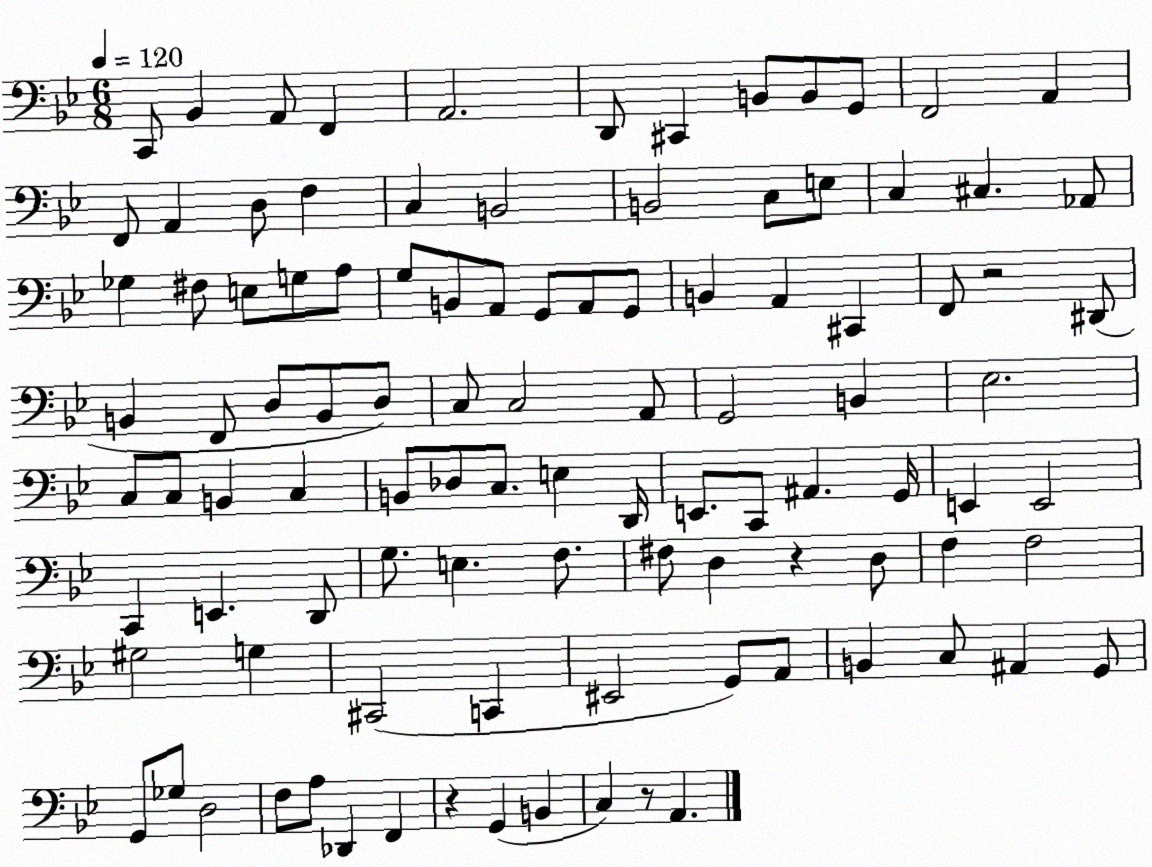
X:1
T:
M:6/8
L:1/8
Q:1/4=120
K:Bb clef=bass
C,, B,,2 A,, F,,2 | A,,6 | D,, ^C,,2 =B,, =B,, G,, | F,,4 A,,2 |
F,, A,,2 D, F,2 | C,2 =B,,4 | =B,,4 C, =E, | C,2 ^C,3 _A,, |
_G,2 ^F, =E, =G, A, | G, =B,, A,, G,, A,, G,, | =B,,2 A,,2 ^C,,2 | F,, z4 (^D,, |
=B,,2 F,, D, =B,, D,) | C, C,4 A,, | G,,4 =B,,2 | E,6 |
C, C, =B,,2 C,2 | =B,, _D, C,3/2 =E,2 =D,,/2 | =E,,3/2 C,, ^A,,3 G,,/2 | =E,,2 =E,,4 |
C,,2 =E,,3 D,, | G,3/2 =E,3 F,3/2 | ^F, D,2 z2 D, | F,2 F,4 |
^G,4 =G,2 | (^C,,4 =C,,2 | ^E,,4 G,,) A,, | =B,,2 C, ^A,,2 G,, |
G,, _G, D,4 | F, A, _D,,2 F,,2 | z2 (G,,2 =B,,2 | C,2) z A,,3 |]